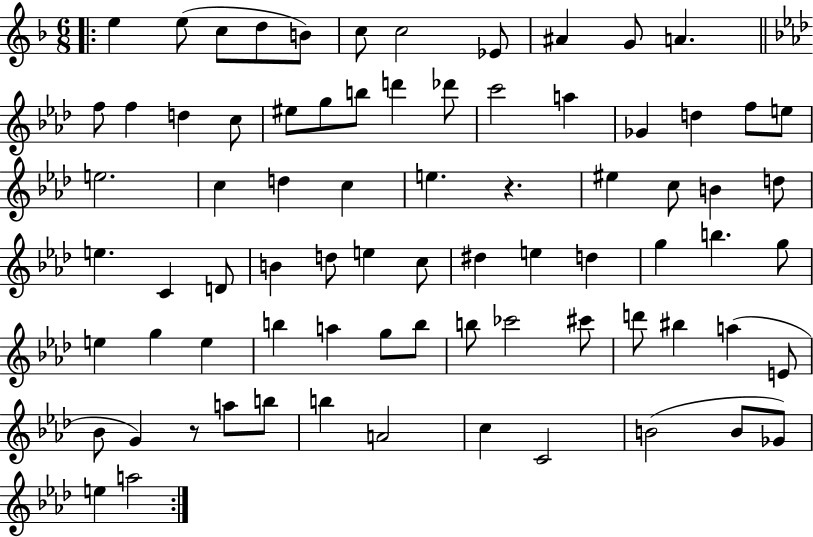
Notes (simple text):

E5/q E5/e C5/e D5/e B4/e C5/e C5/h Eb4/e A#4/q G4/e A4/q. F5/e F5/q D5/q C5/e E#5/e G5/e B5/e D6/q Db6/e C6/h A5/q Gb4/q D5/q F5/e E5/e E5/h. C5/q D5/q C5/q E5/q. R/q. E#5/q C5/e B4/q D5/e E5/q. C4/q D4/e B4/q D5/e E5/q C5/e D#5/q E5/q D5/q G5/q B5/q. G5/e E5/q G5/q E5/q B5/q A5/q G5/e B5/e B5/e Cb6/h C#6/e D6/e B#5/q A5/q E4/e Bb4/e G4/q R/e A5/e B5/e B5/q A4/h C5/q C4/h B4/h B4/e Gb4/e E5/q A5/h